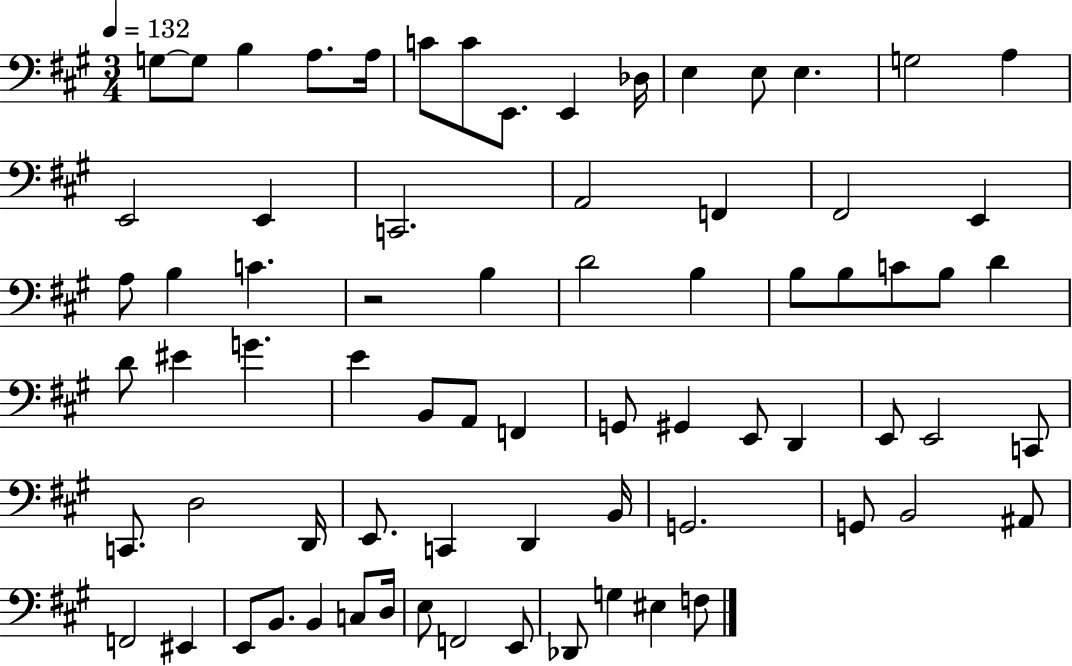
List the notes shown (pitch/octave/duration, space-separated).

G3/e G3/e B3/q A3/e. A3/s C4/e C4/e E2/e. E2/q Db3/s E3/q E3/e E3/q. G3/h A3/q E2/h E2/q C2/h. A2/h F2/q F#2/h E2/q A3/e B3/q C4/q. R/h B3/q D4/h B3/q B3/e B3/e C4/e B3/e D4/q D4/e E#4/q G4/q. E4/q B2/e A2/e F2/q G2/e G#2/q E2/e D2/q E2/e E2/h C2/e C2/e. D3/h D2/s E2/e. C2/q D2/q B2/s G2/h. G2/e B2/h A#2/e F2/h E#2/q E2/e B2/e. B2/q C3/e D3/s E3/e F2/h E2/e Db2/e G3/q E#3/q F3/e